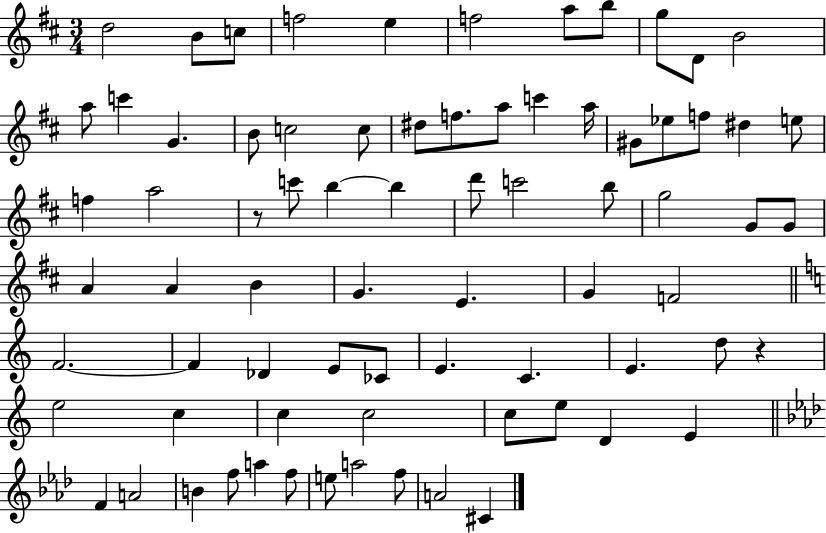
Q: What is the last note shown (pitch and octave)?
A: C#4